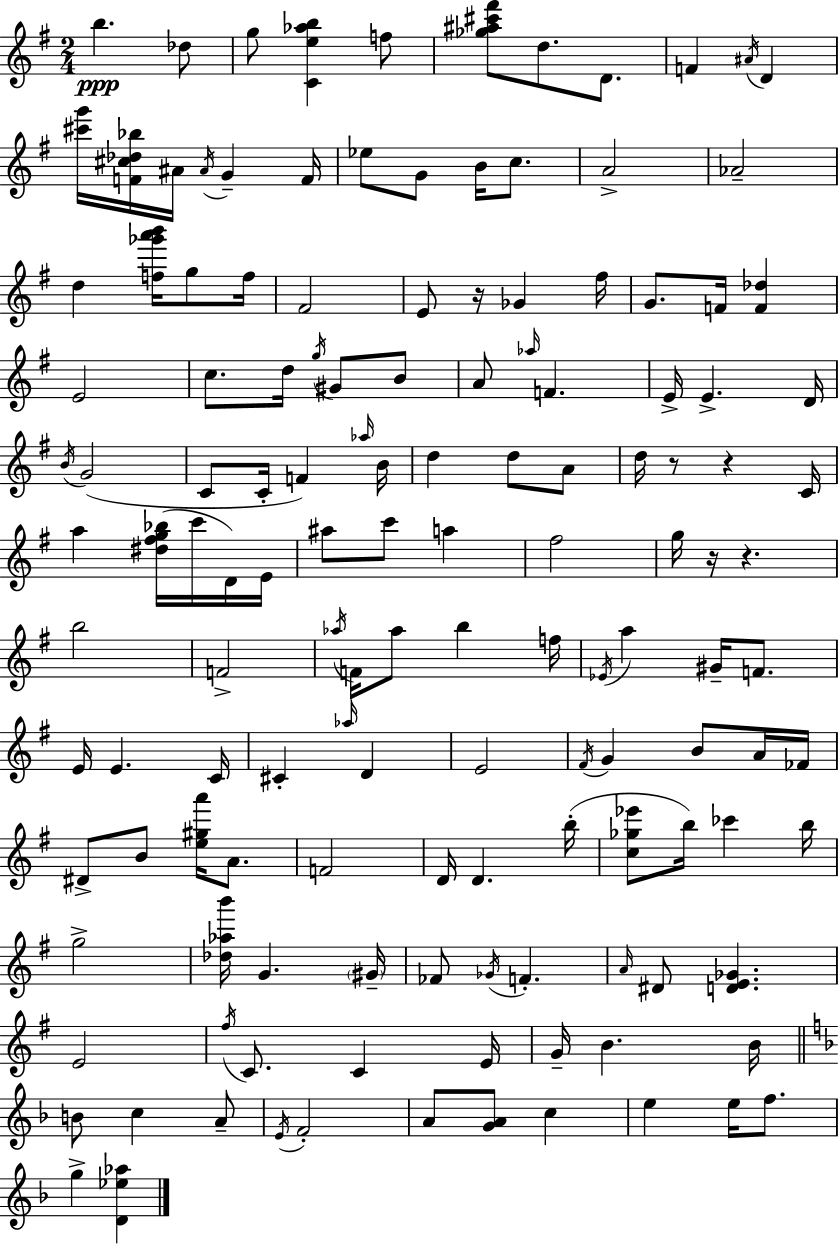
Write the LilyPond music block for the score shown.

{
  \clef treble
  \numericTimeSignature
  \time 2/4
  \key e \minor
  b''4.\ppp des''8 | g''8 <c' e'' aes'' b''>4 f''8 | <ges'' ais'' cis''' fis'''>8 d''8. d'8. | f'4 \acciaccatura { ais'16 } d'4 | \break <cis''' g'''>16 <f' cis'' des'' bes''>16 ais'16 \acciaccatura { ais'16 } g'4-- f'16 | ees''8 g'8 b'16 c''8. | a'2-> | aes'2-- | \break d''4 <f'' ges''' a''' b'''>16 g''8 f''16 | fis'2 | e'8 r16 ges'4 fis''16 | g'8. f'16 <f' des''>4 | \break e'2 | c''8. d''16 \acciaccatura { g''16 } gis'8 b'8 | a'8 \grace { aes''16 } f'4. | e'16-> e'4.-> d'16 | \break \acciaccatura { b'16 } g'2( | c'8 c'16-. f'4) \grace { aes''16 } b'16 | d''4 d''8 a'8 | d''16 r8 r4 c'16 | \break a''4 <dis'' fis'' g'' bes''>16( c'''16 d'16) e'16 | ais''8 c'''8 a''4 | fis''2 | g''16 r16 r4. | \break b''2 | f'2-> | \acciaccatura { aes''16 } f'16 aes''8 b''4 f''16 | \acciaccatura { ees'16 } a''4 gis'16-- f'8. | \break e'16 e'4. c'16 | cis'4-. \grace { aes''16 } d'4 | e'2 | \acciaccatura { fis'16 } g'4 b'8 a'16 fes'16 | \break dis'8-> b'8 <e'' gis'' a'''>16 a'8. | f'2 | d'16 d'4. b''16-.( | <c'' ges'' ees'''>8 b''16) ces'''4 b''16 | \break g''2-> | <des'' aes'' b'''>16 g'4. \parenthesize gis'16-- | fes'8 \acciaccatura { ges'16 } f'4.-. | \grace { a'16 } dis'8 <d' e' ges'>4. | \break e'2 | \acciaccatura { fis''16 } c'8. c'4 e'16 | g'16-- b'4. b'16 | \bar "||" \break \key f \major b'8 c''4 a'8-- | \acciaccatura { e'16 } f'2-. | a'8 <g' a'>8 c''4 | e''4 e''16 f''8. | \break g''4-> <d' ees'' aes''>4 | \bar "|."
}